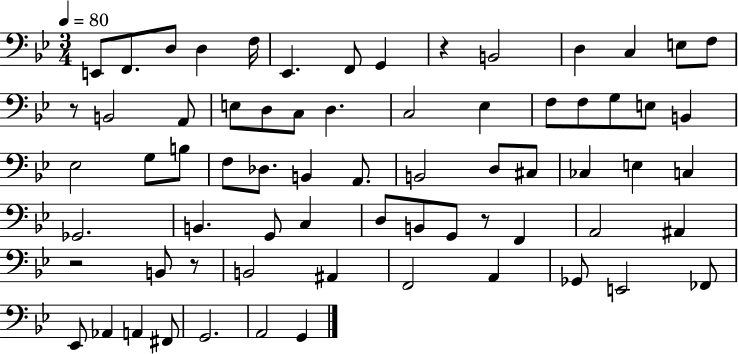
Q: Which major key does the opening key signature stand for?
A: Bb major